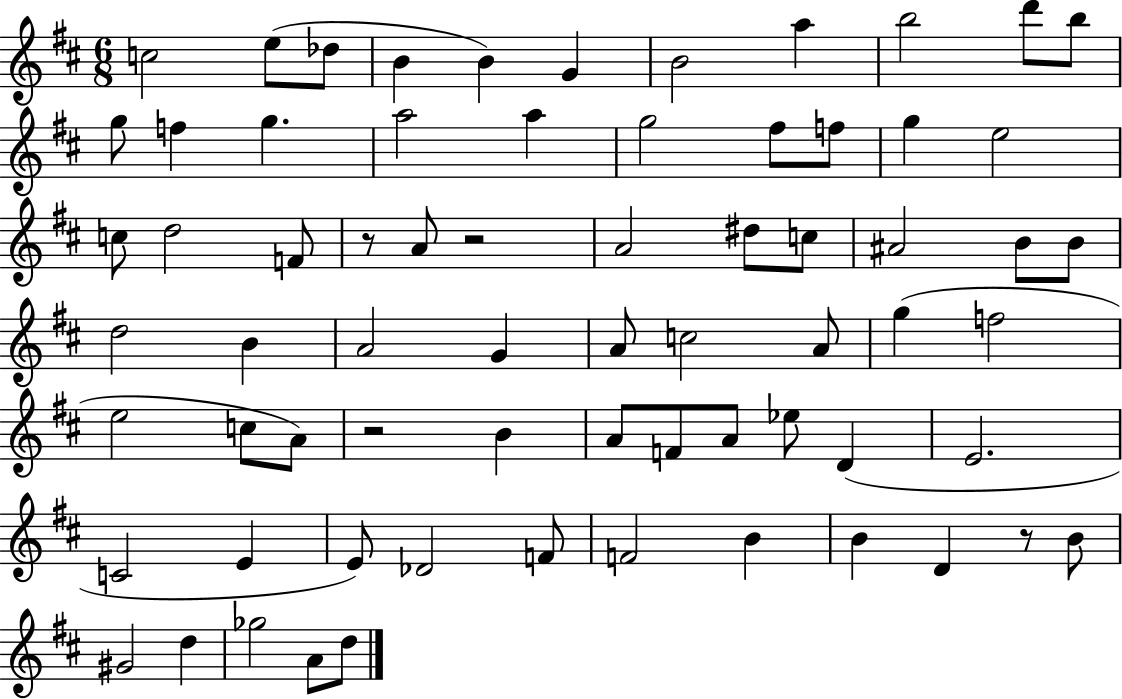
X:1
T:
M:6/8
L:1/8
K:D
=c4 (e _d | B2 B2) G2 | B4 a2 | b4 d' b |
g =f2 g3 | a4 a2 | g4 f =f | g2 e4 |
=c d4 =F | z A z4 | A4 ^d =c | ^A4 B B |
d4 B2 | A4 G2 | A =c4 A | (g2 =f4 |
e4 =c A) | z4 B2 | A =F A _e (D2 | E6 |
=C4 E2 | E) _D4 =F | =F4 B2 | B2 D2 z B |
^G4 d2 | _g4 A d |]